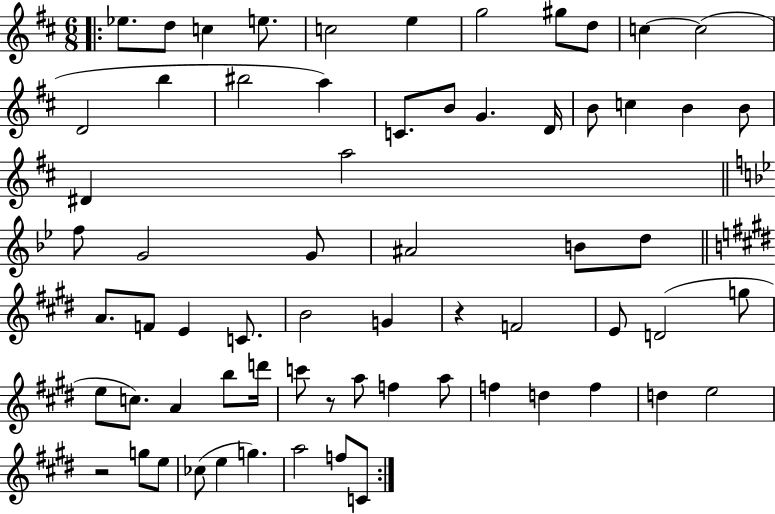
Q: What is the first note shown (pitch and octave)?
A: Eb5